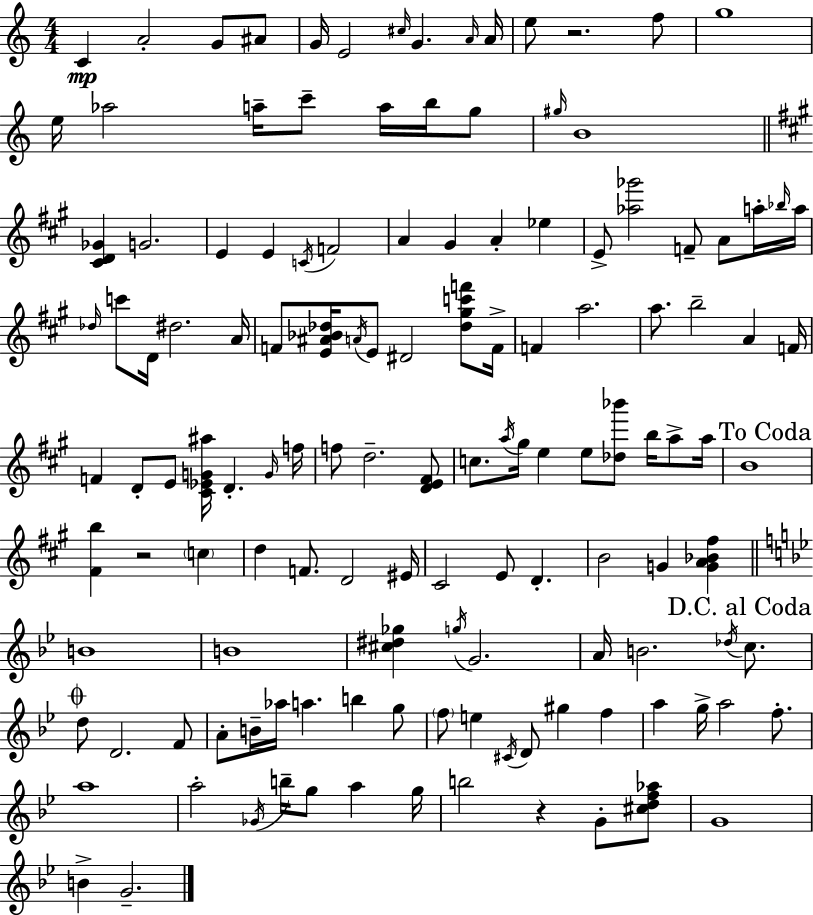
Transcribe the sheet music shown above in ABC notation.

X:1
T:
M:4/4
L:1/8
K:Am
!mp!C2 .A4 G ^A | G/2 E4 {^c/2} G3 {A/2} A/2 | e z6 f | g8 |
e/2 _a4 !tenuto!=a/2 !tenuto!c' =a/2 b/2 g | {^g/2} B8 ||
K:A
[CD_G]2 =G6 | E2 E2 {/=C/2} =F4 | A2 G2 .A2 _e2 | !accent!E [_a_g']4 !tenuto!=F =A .=a/2 {_b/2} =a/2 |
{_d/2} =c' =D/2 ^d6 A/2 | =F [E^A_B_d]/2 {/=A/2} E ^D4 [_dg=c'=f'] !accent!=F/2 | =F2 a6 | a3/2 !tenuto!b4 A2 =F/2 |
=F2 .D E [C_E=G^a]/2 .D3 {=G/2} =f/2 | =f !tenuto!d6 [DE^F] | =c3/2 {/a/2} g/2 e2 e [_d_b'] =b/2 !accent!a a/2 | B8 "^To Coda"|
[Fb]2 z4 =c2 | d2 =F3/2 D4 ^E/2 | C4 E .D3 | B4 =G2 [=GA_Bf]2 ||
K:Bb
=B8 | =B8 | [^c^d_g]2 {/=g/2} =G6 | A/2 =B6 {/_d/2} c3/2 "^D.C. al Coda"|
!coda!d D6 F | .A !tenuto!=B/2 _a/2 =a3 =b2 g | f =e2 {/^C/2} D ^g2 f2 | a2 !accent!g/2 a4 .f3/2 |
a8 | .a4 {/_G/2} !tenuto!=b/2 =g a2 =g/2 | =b4 z2 .G [^cdf_a] | G8 |
!accent!=B2 !tenuto!G6 |]